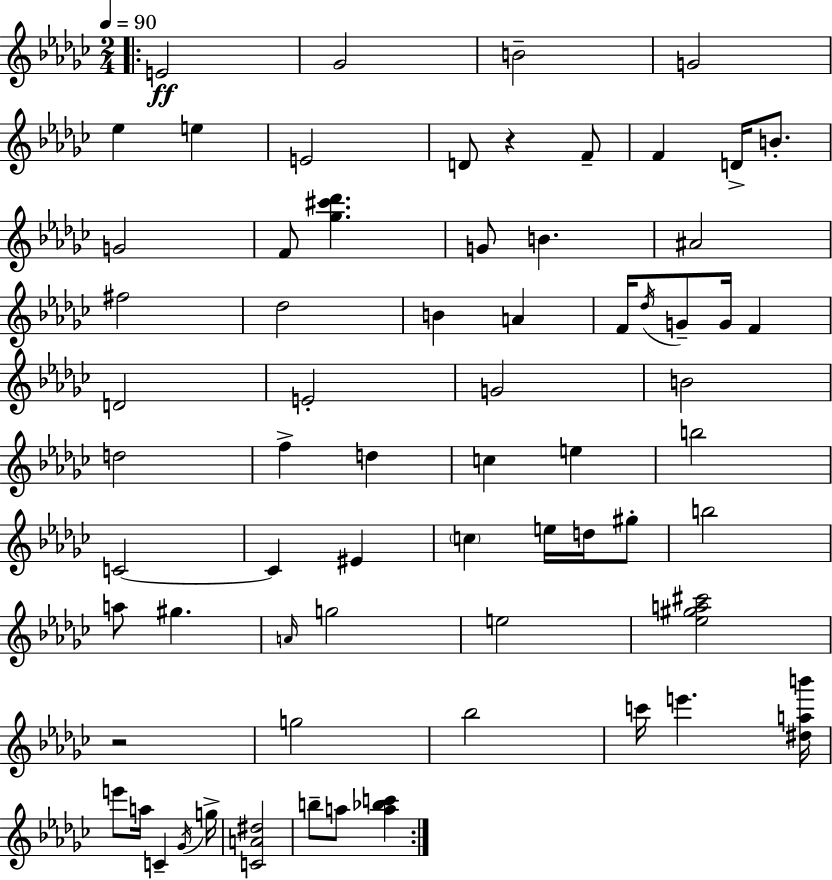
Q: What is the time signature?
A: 2/4